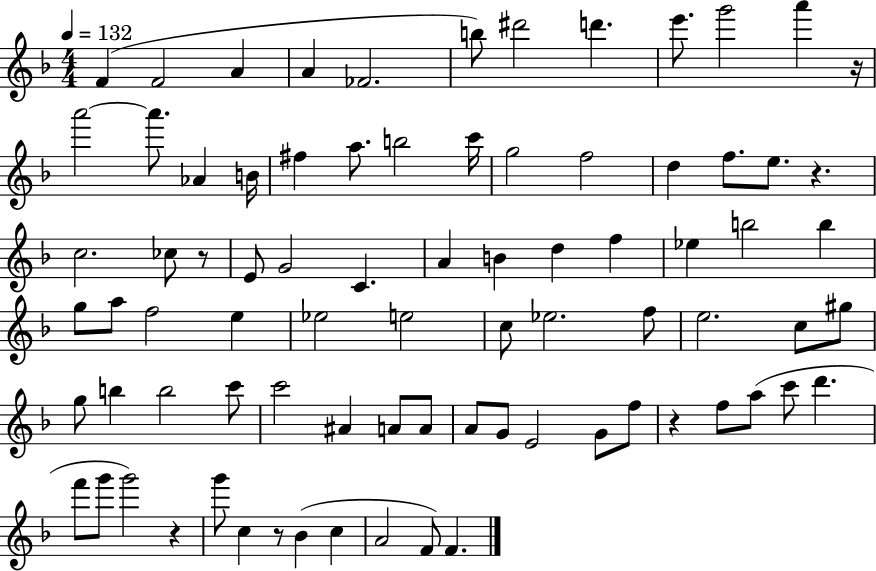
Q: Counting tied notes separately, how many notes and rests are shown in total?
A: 81